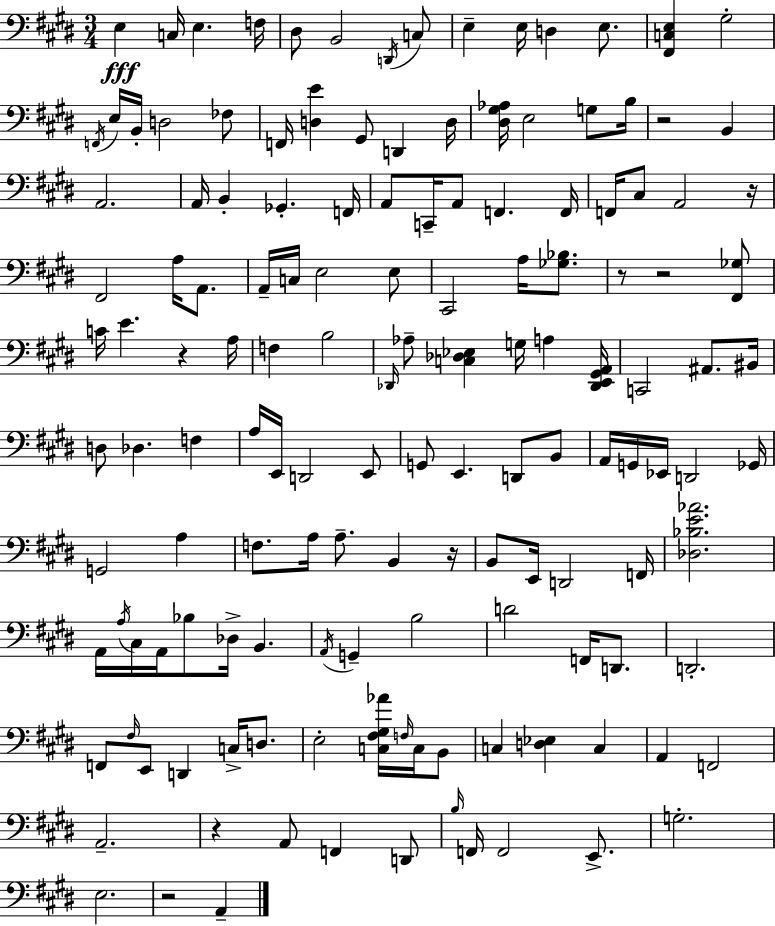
E3/q C3/s E3/q. F3/s D#3/e B2/h {D2/s} C3/e E3/q E3/s D3/q E3/e. [F#2,C3,E3]/q G#3/h {F2/s} E3/s B2/s D3/h Fb3/e F2/s [D3,E4]/q G#2/e D2/q D3/s [D#3,G#3,Ab3]/s E3/h G3/e B3/s R/h B2/q A2/h. A2/s B2/q Gb2/q. F2/s A2/e C2/s A2/e F2/q. F2/s F2/s C#3/e A2/h R/s F#2/h A3/s A2/e. A2/s C3/s E3/h E3/e C#2/h A3/s [Gb3,Bb3]/e. R/e R/h [F#2,Gb3]/e C4/s E4/q. R/q A3/s F3/q B3/h {Db2/s} Ab3/e [C3,Db3,Eb3]/q G3/s A3/q [Db2,E2,G#2,A2]/s C2/h A#2/e. B#2/s D3/e Db3/q. F3/q A3/s E2/s D2/h E2/e G2/e E2/q. D2/e B2/e A2/s G2/s Eb2/s D2/h Gb2/s G2/h A3/q F3/e. A3/s A3/e. B2/q R/s B2/e E2/s D2/h F2/s [Db3,Bb3,E4,Ab4]/h. A2/s {A3/s} C#3/s A2/s Bb3/e Db3/s B2/q. {A2/s} G2/q B3/h D4/h F2/s D2/e. D2/h. F2/e {F#3/s} E2/e D2/q C3/s D3/e. E3/h [C3,F#3,G#3,Ab4]/s {F3/s} C3/s B2/e C3/q [D3,Eb3]/q C3/q A2/q F2/h A2/h. R/q A2/e F2/q D2/e {B3/s} F2/s F2/h E2/e. G3/h. E3/h. R/h A2/q